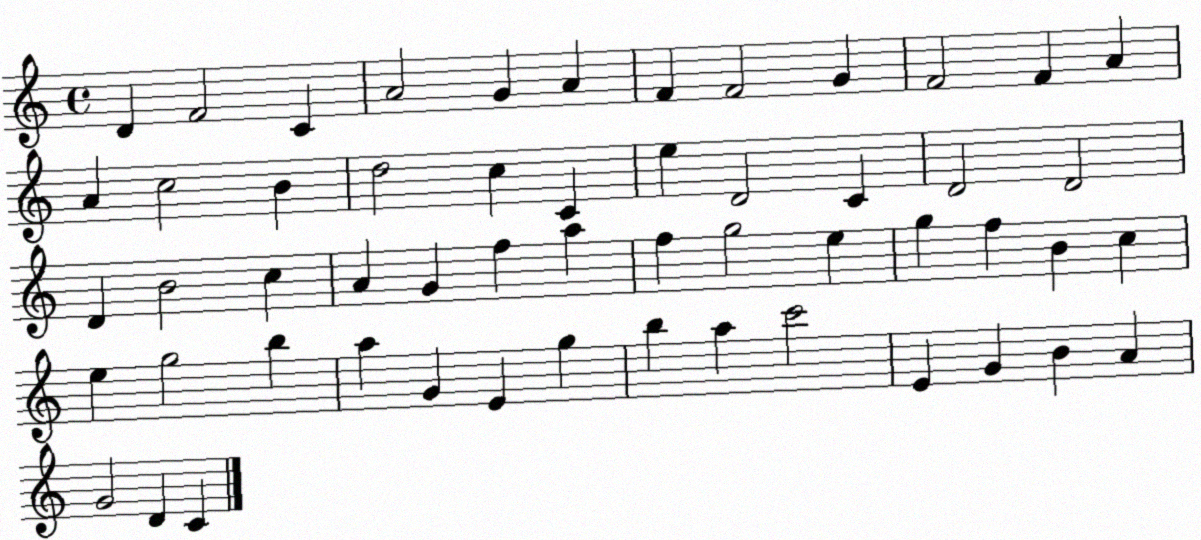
X:1
T:
M:C
L:1/8
K:C
D2 F4 C2 | A4 G2 A2 | F2 F4 G2 | F4 F2 A2 |
A2 c4 B2 | d4 c2 C2 | e2 D4 C2 | D4 D4 |
D2 B4 c2 | A2 G2 f2 a2 | f2 g4 e2 | g2 f2 B2 c2 |
e2 g4 b2 | a2 G2 E2 g2 | b2 a2 c'4 | E2 G2 B2 A2 |
G4 D2 C2 |]